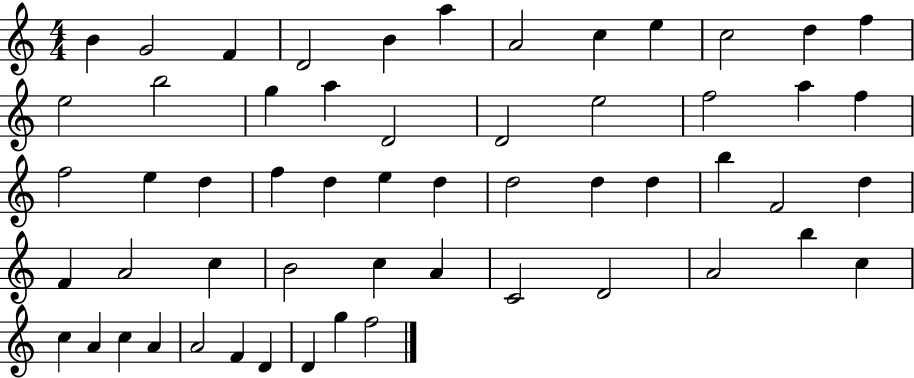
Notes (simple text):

B4/q G4/h F4/q D4/h B4/q A5/q A4/h C5/q E5/q C5/h D5/q F5/q E5/h B5/h G5/q A5/q D4/h D4/h E5/h F5/h A5/q F5/q F5/h E5/q D5/q F5/q D5/q E5/q D5/q D5/h D5/q D5/q B5/q F4/h D5/q F4/q A4/h C5/q B4/h C5/q A4/q C4/h D4/h A4/h B5/q C5/q C5/q A4/q C5/q A4/q A4/h F4/q D4/q D4/q G5/q F5/h